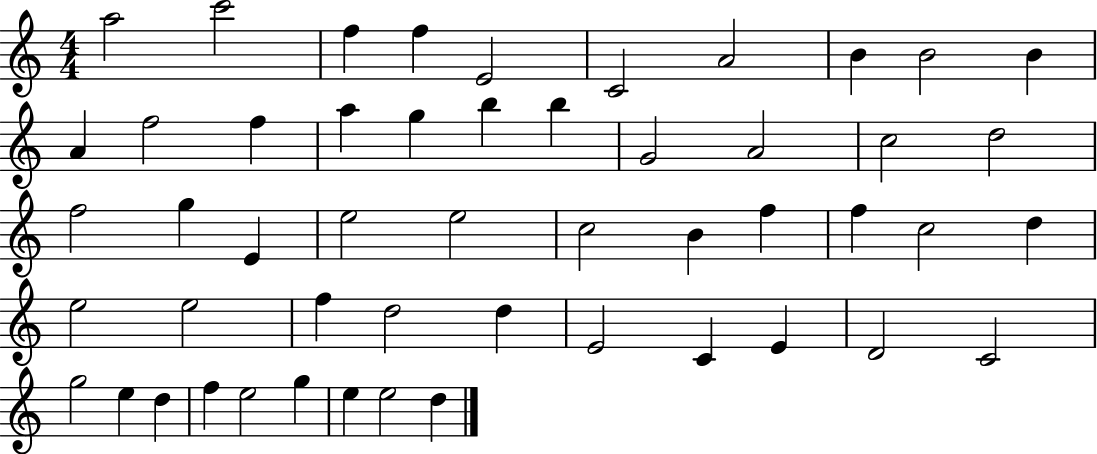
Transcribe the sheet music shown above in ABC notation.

X:1
T:
M:4/4
L:1/8
K:C
a4 c'4 | f2 f2 E4 | C4 A4 | B2 B4 B2 |
A2 f4 f2 | a2 g2 b2 b2 | G4 A4 | c4 d4 |
f4 g2 E2 | e4 e4 | c4 B2 f2 | f2 c4 d2 |
e4 e4 | f2 d4 d2 | E4 C2 E2 | D4 C4 |
g4 e2 d2 | f2 e4 g2 | e2 e4 d2 |]